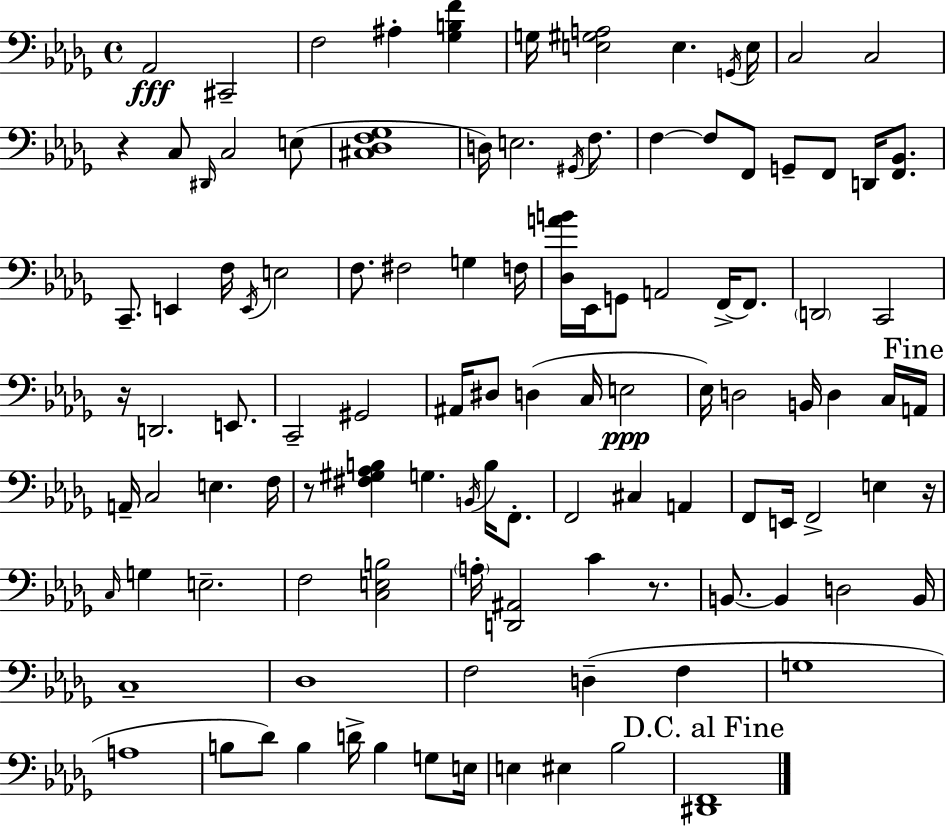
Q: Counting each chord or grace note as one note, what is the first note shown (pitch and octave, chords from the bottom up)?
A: Ab2